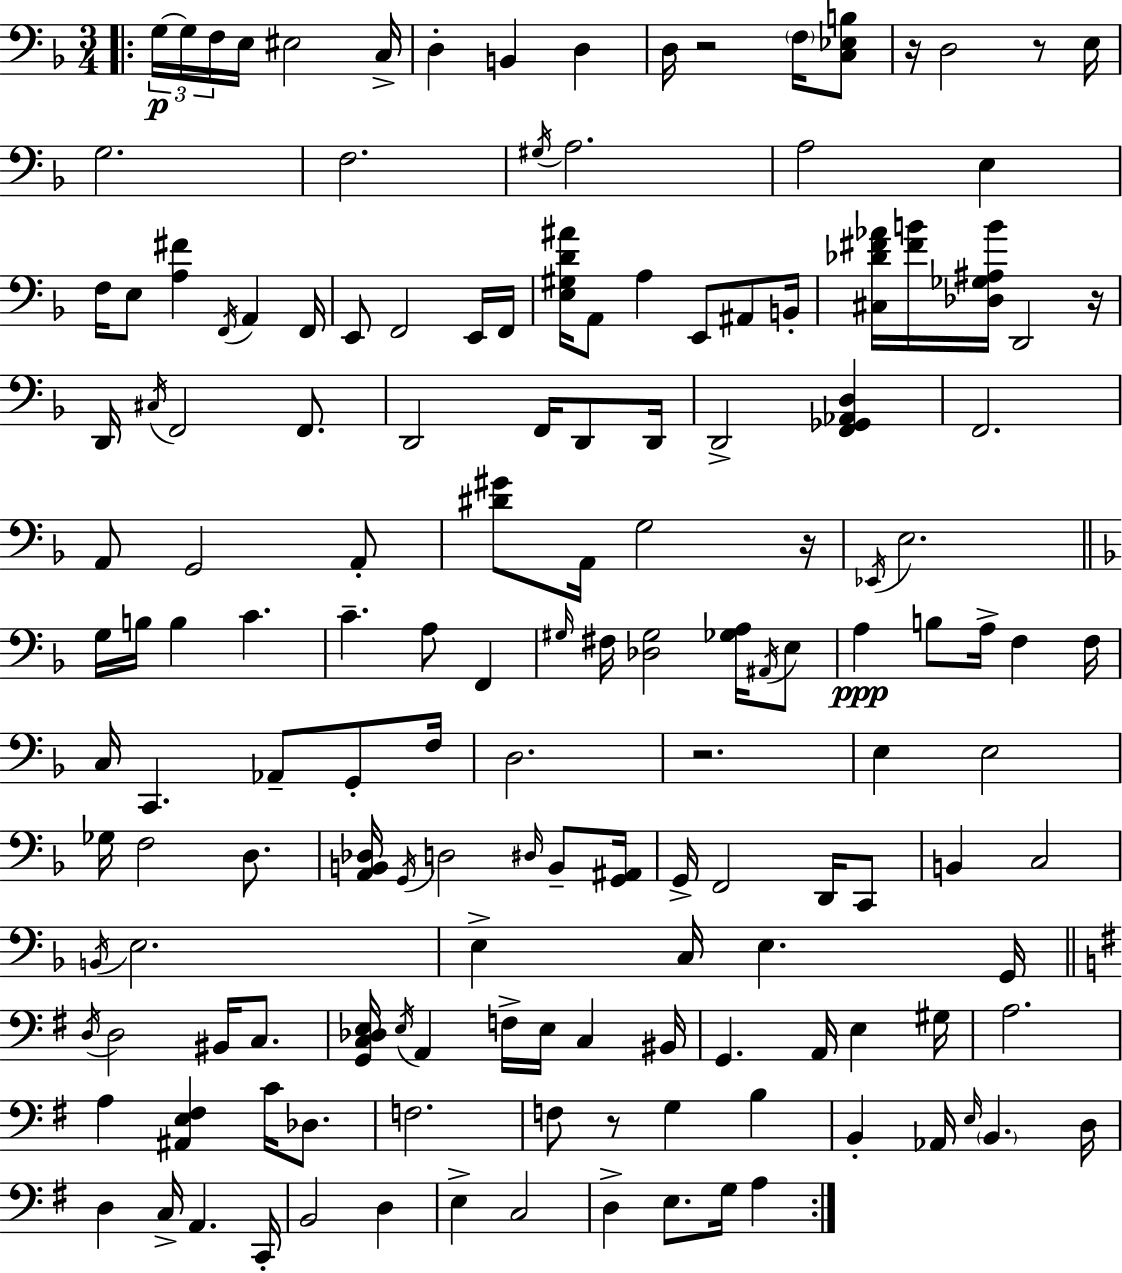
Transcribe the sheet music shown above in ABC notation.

X:1
T:
M:3/4
L:1/8
K:F clef=bass
|: (3!p!G,/2- G,/2 F,/2 E,/2 ^E,4 !accent!C,/2 | .D,2 =B,,2 D,2 | D,/2 z4 F,/2 [C,_E,=B,] | z/2 D,4 z E,/2 |
G,6 | F,6 | {/^G,/2} A,6 | A,4 E,2 |
F,/2 E, [A,^F]2 {/=F,,/2} A,,2 =F,,/2 | E,, F,,4 E,,/2 F,,/2 | [E,^G,D^A]/2 =A,, =A,2 E,, ^A,, .=B,,/2 | [^C,_D^F_A]/2 [^F=B]/2 [_D,_G,^A,=B]/2 =D,,4 z/2 |
D,,/2 {/^C,/2} F,,4 F,,3/2 | D,,4 F,,/2 D,, D,,/2 | !accent!D,,4 [F,,_G,,_A,,D,]2 | F,,6 |
A,, G,,4 .A,, | [^D^G] A,,/2 =G,4 z/2 | {/_E,,/2} =E,6 ||
K:F clef=bass
G,/2 =B,/2 =B,2 C3 | !tenuto!C3 A, F,,2 | {^G,/2} ^F,/2 [_D,^G,]4 [_G,A,]/2 {/^A,,/2} E, | !ppp!A,2 =B, !accent!A,/2 F,2 F,/2 |
C,/2 C,,3 !tenuto!_A,, .G,, F,/2 | D,6 | z6 | E,2 E,4 |
_G,/2 F,4 D,3/2 | [A,,=B,,_D,]/2 {/G,,/2} =D,4 {^D,/2} !tenuto!=B,, [G,,^A,,]/2 | !accent!G,,/2 F,,4 D,,/2 C,, | =B,,2 C,4 |
{/=B,,/2} E,6 | !accent!E,2 C,/2 E,3 G,,/2 ||
K:Em clef=bass
{/D,/2} D,4 ^B,,/2 C,3/2 | [G,,C,_D,E,]/2 {/E,/2} A,,2 !accent!=F,/2 E,/2 C,2 ^B,,/2 | G,,3 A,,/2 E,2 ^G,/2 | A,6 |
A,2 [^A,,E,F,]2 C/2 _D,3/2 | =F,6 | =F, z G,2 B,2 | .B,,2 _A,,/2 {E,/2} B,,3 D,/2 |
D,2 !accent!C,/2 A,,3 .C,,/2 | B,,4 D,2 | !accent!E,2 C,4 | !accent!D,2 E,3/2 G,/2 A,2 :|